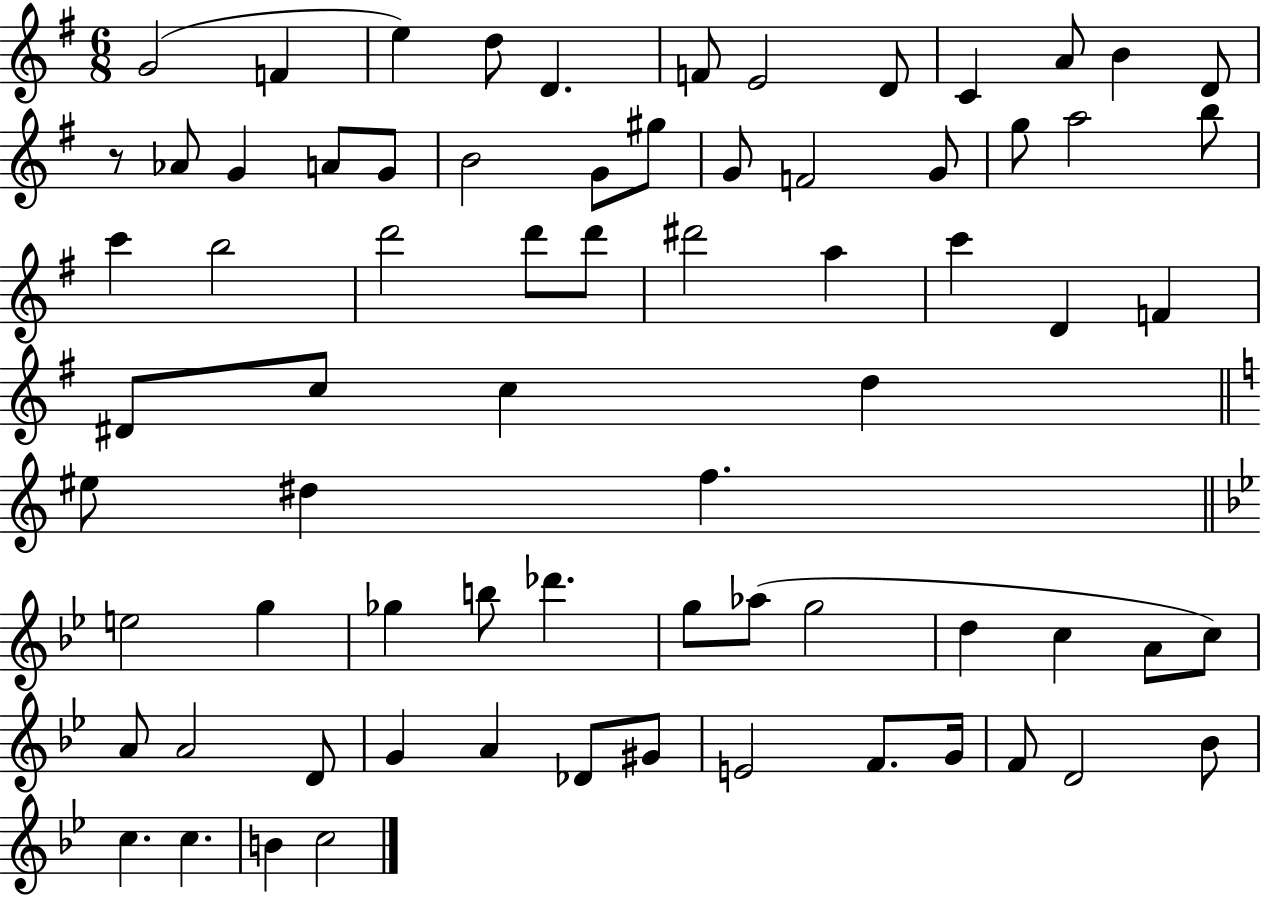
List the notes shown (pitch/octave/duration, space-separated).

G4/h F4/q E5/q D5/e D4/q. F4/e E4/h D4/e C4/q A4/e B4/q D4/e R/e Ab4/e G4/q A4/e G4/e B4/h G4/e G#5/e G4/e F4/h G4/e G5/e A5/h B5/e C6/q B5/h D6/h D6/e D6/e D#6/h A5/q C6/q D4/q F4/q D#4/e C5/e C5/q D5/q E#5/e D#5/q F5/q. E5/h G5/q Gb5/q B5/e Db6/q. G5/e Ab5/e G5/h D5/q C5/q A4/e C5/e A4/e A4/h D4/e G4/q A4/q Db4/e G#4/e E4/h F4/e. G4/s F4/e D4/h Bb4/e C5/q. C5/q. B4/q C5/h